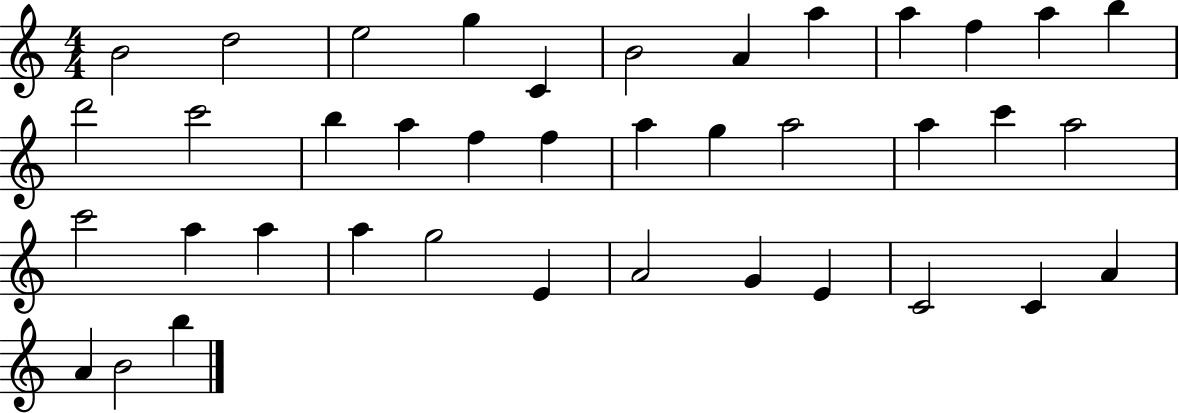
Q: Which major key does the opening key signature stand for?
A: C major